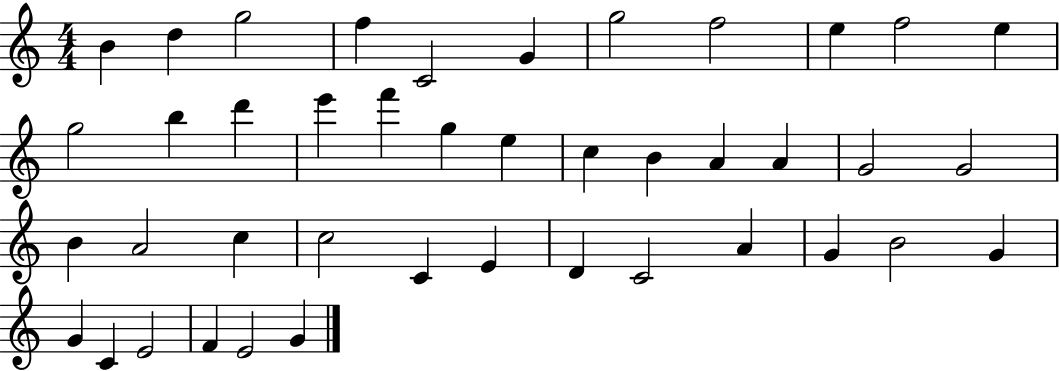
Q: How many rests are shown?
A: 0